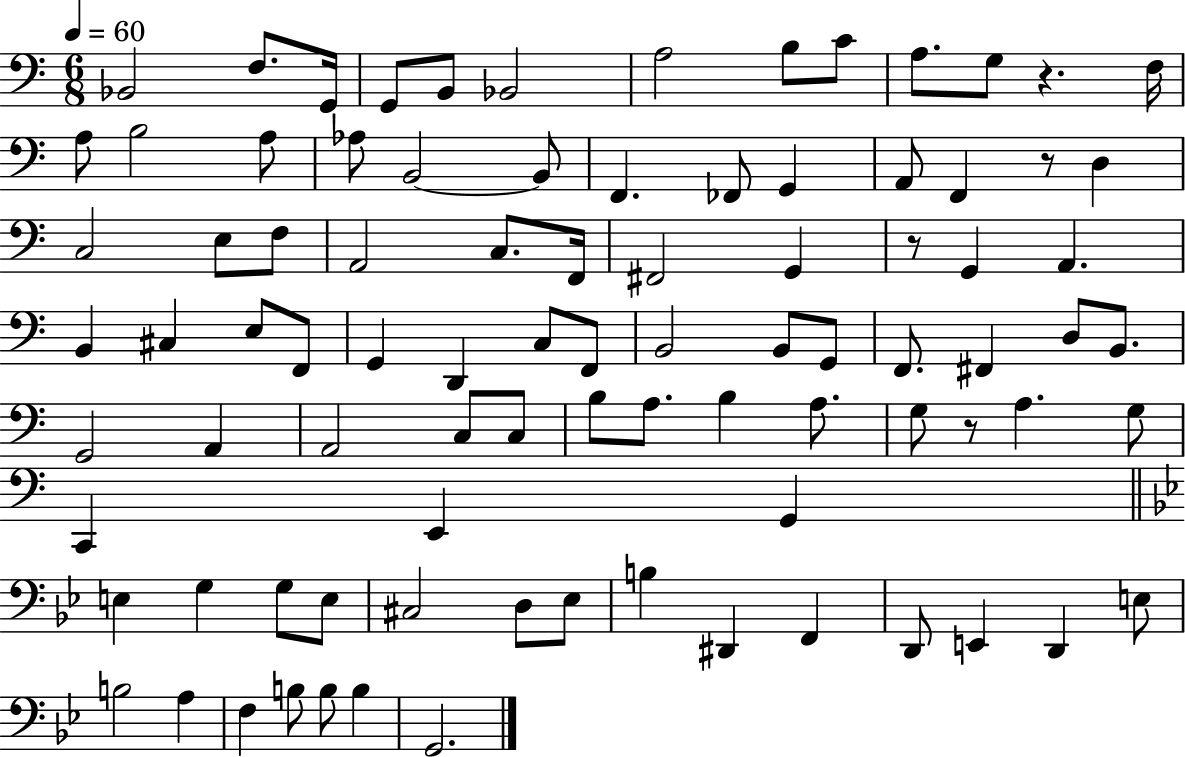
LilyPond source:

{
  \clef bass
  \numericTimeSignature
  \time 6/8
  \key c \major
  \tempo 4 = 60
  bes,2 f8. g,16 | g,8 b,8 bes,2 | a2 b8 c'8 | a8. g8 r4. f16 | \break a8 b2 a8 | aes8 b,2~ b,8 | f,4. fes,8 g,4 | a,8 f,4 r8 d4 | \break c2 e8 f8 | a,2 c8. f,16 | fis,2 g,4 | r8 g,4 a,4. | \break b,4 cis4 e8 f,8 | g,4 d,4 c8 f,8 | b,2 b,8 g,8 | f,8. fis,4 d8 b,8. | \break g,2 a,4 | a,2 c8 c8 | b8 a8. b4 a8. | g8 r8 a4. g8 | \break c,4 e,4 g,4 | \bar "||" \break \key bes \major e4 g4 g8 e8 | cis2 d8 ees8 | b4 dis,4 f,4 | d,8 e,4 d,4 e8 | \break b2 a4 | f4 b8 b8 b4 | g,2. | \bar "|."
}